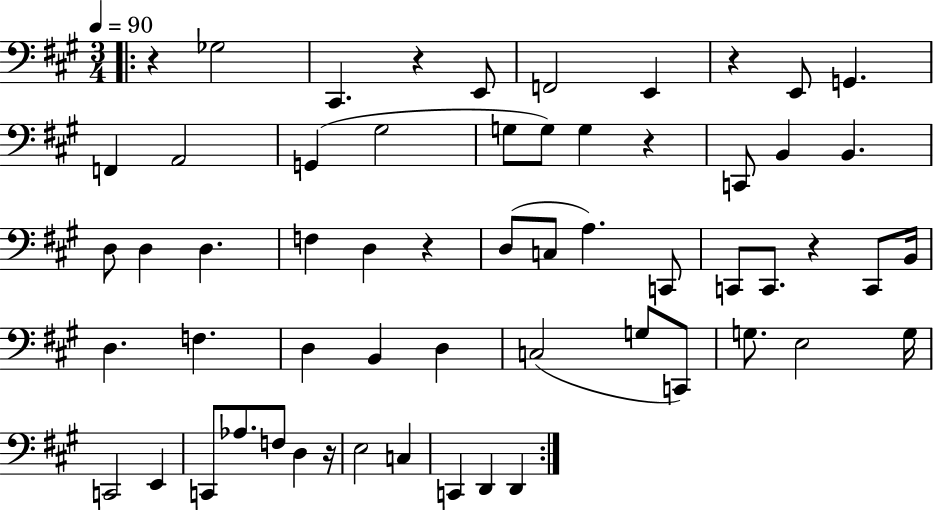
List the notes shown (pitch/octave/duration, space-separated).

R/q Gb3/h C#2/q. R/q E2/e F2/h E2/q R/q E2/e G2/q. F2/q A2/h G2/q G#3/h G3/e G3/e G3/q R/q C2/e B2/q B2/q. D3/e D3/q D3/q. F3/q D3/q R/q D3/e C3/e A3/q. C2/e C2/e C2/e. R/q C2/e B2/s D3/q. F3/q. D3/q B2/q D3/q C3/h G3/e C2/e G3/e. E3/h G3/s C2/h E2/q C2/e Ab3/e. F3/e D3/q R/s E3/h C3/q C2/q D2/q D2/q